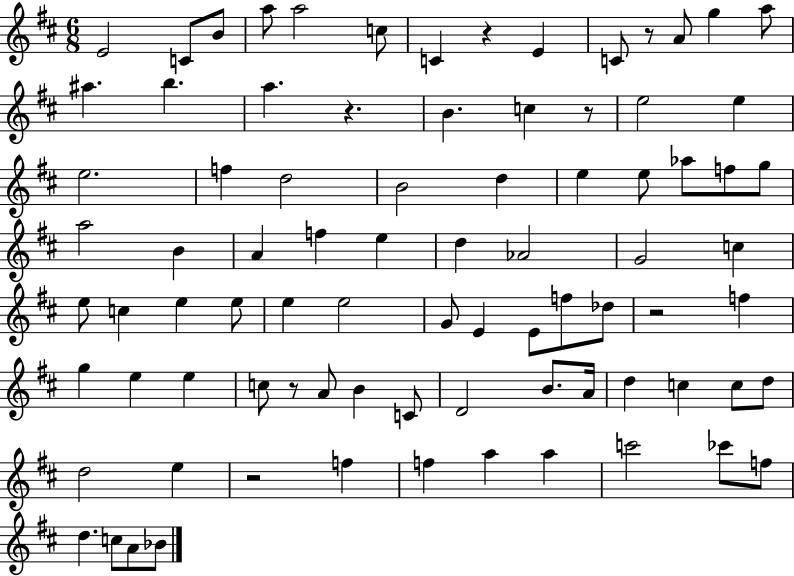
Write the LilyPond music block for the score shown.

{
  \clef treble
  \numericTimeSignature
  \time 6/8
  \key d \major
  e'2 c'8 b'8 | a''8 a''2 c''8 | c'4 r4 e'4 | c'8 r8 a'8 g''4 a''8 | \break ais''4. b''4. | a''4. r4. | b'4. c''4 r8 | e''2 e''4 | \break e''2. | f''4 d''2 | b'2 d''4 | e''4 e''8 aes''8 f''8 g''8 | \break a''2 b'4 | a'4 f''4 e''4 | d''4 aes'2 | g'2 c''4 | \break e''8 c''4 e''4 e''8 | e''4 e''2 | g'8 e'4 e'8 f''8 des''8 | r2 f''4 | \break g''4 e''4 e''4 | c''8 r8 a'8 b'4 c'8 | d'2 b'8. a'16 | d''4 c''4 c''8 d''8 | \break d''2 e''4 | r2 f''4 | f''4 a''4 a''4 | c'''2 ces'''8 f''8 | \break d''4. c''8 a'8 bes'8 | \bar "|."
}